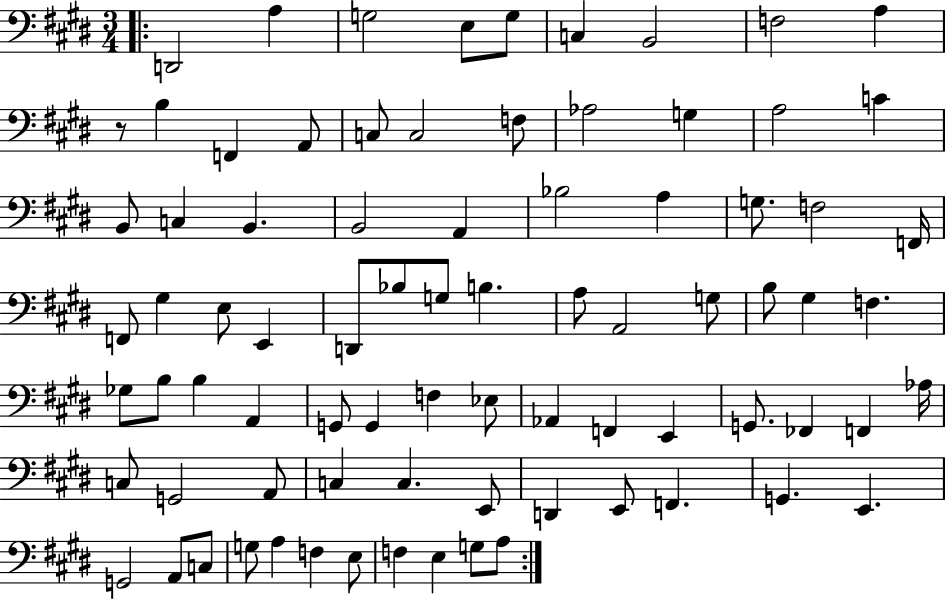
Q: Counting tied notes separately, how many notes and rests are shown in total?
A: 81